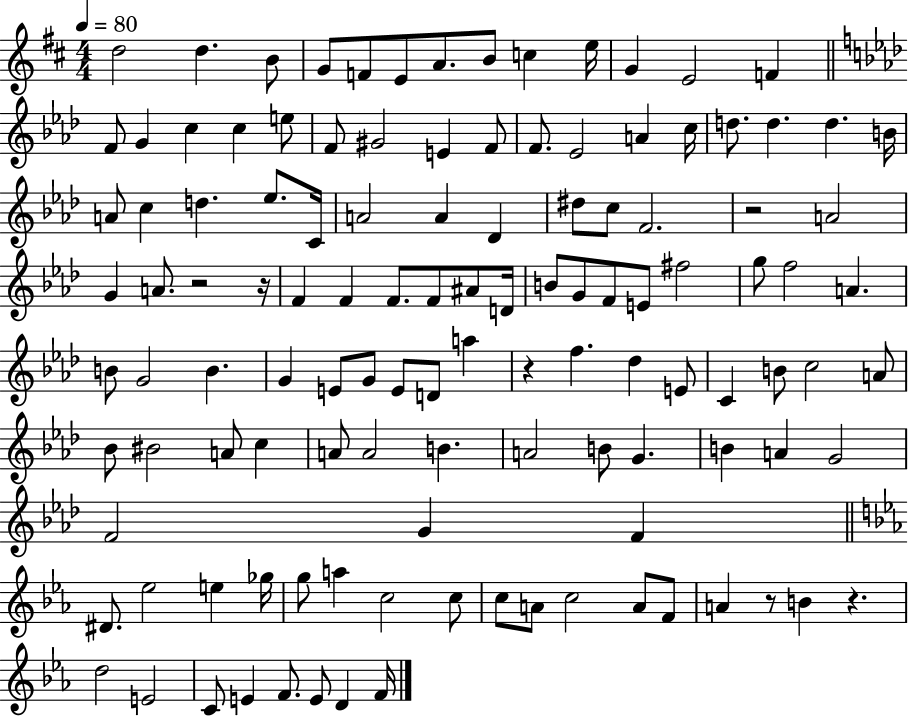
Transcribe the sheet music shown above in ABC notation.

X:1
T:
M:4/4
L:1/8
Q:1/4=80
K:D
d4 d3 B | G =F E A3/2 B =c2 e/2 | G2 E4 =F2 ||
K:Ab
F G2 c2 c2 =e | F ^G4 =E2 F | F3/2 E4 =A2 c/2 | =d3/2 =d3 =d3 =B/2 |
=A c2 =d3 e3/2 C/2 | =A4 =A2 D2 | ^d c F6 | z4 =A4 |
G2 =A3/2 z4 z/2 | F2 F2 F3/2 F ^A =D/2 | =B G F =E ^f4 | g f4 =A3 |
=B G4 =B3 | G2 =E G =E =D =a2 | z2 f3 d2 =E | C2 =B c4 =A |
B ^B4 =A c2 | =A =A4 =B3 | =A4 =B G3 | =B2 =A2 G4 |
F4 G2 F2 ||
K:Cm
^D3/2 e4 =e2 _g/2 | g =a2 c4 c | c =A c4 =A F | =A2 z =B2 z3 |
d4 =E4 | C =E2 F3/2 =E D2 F/2 |]